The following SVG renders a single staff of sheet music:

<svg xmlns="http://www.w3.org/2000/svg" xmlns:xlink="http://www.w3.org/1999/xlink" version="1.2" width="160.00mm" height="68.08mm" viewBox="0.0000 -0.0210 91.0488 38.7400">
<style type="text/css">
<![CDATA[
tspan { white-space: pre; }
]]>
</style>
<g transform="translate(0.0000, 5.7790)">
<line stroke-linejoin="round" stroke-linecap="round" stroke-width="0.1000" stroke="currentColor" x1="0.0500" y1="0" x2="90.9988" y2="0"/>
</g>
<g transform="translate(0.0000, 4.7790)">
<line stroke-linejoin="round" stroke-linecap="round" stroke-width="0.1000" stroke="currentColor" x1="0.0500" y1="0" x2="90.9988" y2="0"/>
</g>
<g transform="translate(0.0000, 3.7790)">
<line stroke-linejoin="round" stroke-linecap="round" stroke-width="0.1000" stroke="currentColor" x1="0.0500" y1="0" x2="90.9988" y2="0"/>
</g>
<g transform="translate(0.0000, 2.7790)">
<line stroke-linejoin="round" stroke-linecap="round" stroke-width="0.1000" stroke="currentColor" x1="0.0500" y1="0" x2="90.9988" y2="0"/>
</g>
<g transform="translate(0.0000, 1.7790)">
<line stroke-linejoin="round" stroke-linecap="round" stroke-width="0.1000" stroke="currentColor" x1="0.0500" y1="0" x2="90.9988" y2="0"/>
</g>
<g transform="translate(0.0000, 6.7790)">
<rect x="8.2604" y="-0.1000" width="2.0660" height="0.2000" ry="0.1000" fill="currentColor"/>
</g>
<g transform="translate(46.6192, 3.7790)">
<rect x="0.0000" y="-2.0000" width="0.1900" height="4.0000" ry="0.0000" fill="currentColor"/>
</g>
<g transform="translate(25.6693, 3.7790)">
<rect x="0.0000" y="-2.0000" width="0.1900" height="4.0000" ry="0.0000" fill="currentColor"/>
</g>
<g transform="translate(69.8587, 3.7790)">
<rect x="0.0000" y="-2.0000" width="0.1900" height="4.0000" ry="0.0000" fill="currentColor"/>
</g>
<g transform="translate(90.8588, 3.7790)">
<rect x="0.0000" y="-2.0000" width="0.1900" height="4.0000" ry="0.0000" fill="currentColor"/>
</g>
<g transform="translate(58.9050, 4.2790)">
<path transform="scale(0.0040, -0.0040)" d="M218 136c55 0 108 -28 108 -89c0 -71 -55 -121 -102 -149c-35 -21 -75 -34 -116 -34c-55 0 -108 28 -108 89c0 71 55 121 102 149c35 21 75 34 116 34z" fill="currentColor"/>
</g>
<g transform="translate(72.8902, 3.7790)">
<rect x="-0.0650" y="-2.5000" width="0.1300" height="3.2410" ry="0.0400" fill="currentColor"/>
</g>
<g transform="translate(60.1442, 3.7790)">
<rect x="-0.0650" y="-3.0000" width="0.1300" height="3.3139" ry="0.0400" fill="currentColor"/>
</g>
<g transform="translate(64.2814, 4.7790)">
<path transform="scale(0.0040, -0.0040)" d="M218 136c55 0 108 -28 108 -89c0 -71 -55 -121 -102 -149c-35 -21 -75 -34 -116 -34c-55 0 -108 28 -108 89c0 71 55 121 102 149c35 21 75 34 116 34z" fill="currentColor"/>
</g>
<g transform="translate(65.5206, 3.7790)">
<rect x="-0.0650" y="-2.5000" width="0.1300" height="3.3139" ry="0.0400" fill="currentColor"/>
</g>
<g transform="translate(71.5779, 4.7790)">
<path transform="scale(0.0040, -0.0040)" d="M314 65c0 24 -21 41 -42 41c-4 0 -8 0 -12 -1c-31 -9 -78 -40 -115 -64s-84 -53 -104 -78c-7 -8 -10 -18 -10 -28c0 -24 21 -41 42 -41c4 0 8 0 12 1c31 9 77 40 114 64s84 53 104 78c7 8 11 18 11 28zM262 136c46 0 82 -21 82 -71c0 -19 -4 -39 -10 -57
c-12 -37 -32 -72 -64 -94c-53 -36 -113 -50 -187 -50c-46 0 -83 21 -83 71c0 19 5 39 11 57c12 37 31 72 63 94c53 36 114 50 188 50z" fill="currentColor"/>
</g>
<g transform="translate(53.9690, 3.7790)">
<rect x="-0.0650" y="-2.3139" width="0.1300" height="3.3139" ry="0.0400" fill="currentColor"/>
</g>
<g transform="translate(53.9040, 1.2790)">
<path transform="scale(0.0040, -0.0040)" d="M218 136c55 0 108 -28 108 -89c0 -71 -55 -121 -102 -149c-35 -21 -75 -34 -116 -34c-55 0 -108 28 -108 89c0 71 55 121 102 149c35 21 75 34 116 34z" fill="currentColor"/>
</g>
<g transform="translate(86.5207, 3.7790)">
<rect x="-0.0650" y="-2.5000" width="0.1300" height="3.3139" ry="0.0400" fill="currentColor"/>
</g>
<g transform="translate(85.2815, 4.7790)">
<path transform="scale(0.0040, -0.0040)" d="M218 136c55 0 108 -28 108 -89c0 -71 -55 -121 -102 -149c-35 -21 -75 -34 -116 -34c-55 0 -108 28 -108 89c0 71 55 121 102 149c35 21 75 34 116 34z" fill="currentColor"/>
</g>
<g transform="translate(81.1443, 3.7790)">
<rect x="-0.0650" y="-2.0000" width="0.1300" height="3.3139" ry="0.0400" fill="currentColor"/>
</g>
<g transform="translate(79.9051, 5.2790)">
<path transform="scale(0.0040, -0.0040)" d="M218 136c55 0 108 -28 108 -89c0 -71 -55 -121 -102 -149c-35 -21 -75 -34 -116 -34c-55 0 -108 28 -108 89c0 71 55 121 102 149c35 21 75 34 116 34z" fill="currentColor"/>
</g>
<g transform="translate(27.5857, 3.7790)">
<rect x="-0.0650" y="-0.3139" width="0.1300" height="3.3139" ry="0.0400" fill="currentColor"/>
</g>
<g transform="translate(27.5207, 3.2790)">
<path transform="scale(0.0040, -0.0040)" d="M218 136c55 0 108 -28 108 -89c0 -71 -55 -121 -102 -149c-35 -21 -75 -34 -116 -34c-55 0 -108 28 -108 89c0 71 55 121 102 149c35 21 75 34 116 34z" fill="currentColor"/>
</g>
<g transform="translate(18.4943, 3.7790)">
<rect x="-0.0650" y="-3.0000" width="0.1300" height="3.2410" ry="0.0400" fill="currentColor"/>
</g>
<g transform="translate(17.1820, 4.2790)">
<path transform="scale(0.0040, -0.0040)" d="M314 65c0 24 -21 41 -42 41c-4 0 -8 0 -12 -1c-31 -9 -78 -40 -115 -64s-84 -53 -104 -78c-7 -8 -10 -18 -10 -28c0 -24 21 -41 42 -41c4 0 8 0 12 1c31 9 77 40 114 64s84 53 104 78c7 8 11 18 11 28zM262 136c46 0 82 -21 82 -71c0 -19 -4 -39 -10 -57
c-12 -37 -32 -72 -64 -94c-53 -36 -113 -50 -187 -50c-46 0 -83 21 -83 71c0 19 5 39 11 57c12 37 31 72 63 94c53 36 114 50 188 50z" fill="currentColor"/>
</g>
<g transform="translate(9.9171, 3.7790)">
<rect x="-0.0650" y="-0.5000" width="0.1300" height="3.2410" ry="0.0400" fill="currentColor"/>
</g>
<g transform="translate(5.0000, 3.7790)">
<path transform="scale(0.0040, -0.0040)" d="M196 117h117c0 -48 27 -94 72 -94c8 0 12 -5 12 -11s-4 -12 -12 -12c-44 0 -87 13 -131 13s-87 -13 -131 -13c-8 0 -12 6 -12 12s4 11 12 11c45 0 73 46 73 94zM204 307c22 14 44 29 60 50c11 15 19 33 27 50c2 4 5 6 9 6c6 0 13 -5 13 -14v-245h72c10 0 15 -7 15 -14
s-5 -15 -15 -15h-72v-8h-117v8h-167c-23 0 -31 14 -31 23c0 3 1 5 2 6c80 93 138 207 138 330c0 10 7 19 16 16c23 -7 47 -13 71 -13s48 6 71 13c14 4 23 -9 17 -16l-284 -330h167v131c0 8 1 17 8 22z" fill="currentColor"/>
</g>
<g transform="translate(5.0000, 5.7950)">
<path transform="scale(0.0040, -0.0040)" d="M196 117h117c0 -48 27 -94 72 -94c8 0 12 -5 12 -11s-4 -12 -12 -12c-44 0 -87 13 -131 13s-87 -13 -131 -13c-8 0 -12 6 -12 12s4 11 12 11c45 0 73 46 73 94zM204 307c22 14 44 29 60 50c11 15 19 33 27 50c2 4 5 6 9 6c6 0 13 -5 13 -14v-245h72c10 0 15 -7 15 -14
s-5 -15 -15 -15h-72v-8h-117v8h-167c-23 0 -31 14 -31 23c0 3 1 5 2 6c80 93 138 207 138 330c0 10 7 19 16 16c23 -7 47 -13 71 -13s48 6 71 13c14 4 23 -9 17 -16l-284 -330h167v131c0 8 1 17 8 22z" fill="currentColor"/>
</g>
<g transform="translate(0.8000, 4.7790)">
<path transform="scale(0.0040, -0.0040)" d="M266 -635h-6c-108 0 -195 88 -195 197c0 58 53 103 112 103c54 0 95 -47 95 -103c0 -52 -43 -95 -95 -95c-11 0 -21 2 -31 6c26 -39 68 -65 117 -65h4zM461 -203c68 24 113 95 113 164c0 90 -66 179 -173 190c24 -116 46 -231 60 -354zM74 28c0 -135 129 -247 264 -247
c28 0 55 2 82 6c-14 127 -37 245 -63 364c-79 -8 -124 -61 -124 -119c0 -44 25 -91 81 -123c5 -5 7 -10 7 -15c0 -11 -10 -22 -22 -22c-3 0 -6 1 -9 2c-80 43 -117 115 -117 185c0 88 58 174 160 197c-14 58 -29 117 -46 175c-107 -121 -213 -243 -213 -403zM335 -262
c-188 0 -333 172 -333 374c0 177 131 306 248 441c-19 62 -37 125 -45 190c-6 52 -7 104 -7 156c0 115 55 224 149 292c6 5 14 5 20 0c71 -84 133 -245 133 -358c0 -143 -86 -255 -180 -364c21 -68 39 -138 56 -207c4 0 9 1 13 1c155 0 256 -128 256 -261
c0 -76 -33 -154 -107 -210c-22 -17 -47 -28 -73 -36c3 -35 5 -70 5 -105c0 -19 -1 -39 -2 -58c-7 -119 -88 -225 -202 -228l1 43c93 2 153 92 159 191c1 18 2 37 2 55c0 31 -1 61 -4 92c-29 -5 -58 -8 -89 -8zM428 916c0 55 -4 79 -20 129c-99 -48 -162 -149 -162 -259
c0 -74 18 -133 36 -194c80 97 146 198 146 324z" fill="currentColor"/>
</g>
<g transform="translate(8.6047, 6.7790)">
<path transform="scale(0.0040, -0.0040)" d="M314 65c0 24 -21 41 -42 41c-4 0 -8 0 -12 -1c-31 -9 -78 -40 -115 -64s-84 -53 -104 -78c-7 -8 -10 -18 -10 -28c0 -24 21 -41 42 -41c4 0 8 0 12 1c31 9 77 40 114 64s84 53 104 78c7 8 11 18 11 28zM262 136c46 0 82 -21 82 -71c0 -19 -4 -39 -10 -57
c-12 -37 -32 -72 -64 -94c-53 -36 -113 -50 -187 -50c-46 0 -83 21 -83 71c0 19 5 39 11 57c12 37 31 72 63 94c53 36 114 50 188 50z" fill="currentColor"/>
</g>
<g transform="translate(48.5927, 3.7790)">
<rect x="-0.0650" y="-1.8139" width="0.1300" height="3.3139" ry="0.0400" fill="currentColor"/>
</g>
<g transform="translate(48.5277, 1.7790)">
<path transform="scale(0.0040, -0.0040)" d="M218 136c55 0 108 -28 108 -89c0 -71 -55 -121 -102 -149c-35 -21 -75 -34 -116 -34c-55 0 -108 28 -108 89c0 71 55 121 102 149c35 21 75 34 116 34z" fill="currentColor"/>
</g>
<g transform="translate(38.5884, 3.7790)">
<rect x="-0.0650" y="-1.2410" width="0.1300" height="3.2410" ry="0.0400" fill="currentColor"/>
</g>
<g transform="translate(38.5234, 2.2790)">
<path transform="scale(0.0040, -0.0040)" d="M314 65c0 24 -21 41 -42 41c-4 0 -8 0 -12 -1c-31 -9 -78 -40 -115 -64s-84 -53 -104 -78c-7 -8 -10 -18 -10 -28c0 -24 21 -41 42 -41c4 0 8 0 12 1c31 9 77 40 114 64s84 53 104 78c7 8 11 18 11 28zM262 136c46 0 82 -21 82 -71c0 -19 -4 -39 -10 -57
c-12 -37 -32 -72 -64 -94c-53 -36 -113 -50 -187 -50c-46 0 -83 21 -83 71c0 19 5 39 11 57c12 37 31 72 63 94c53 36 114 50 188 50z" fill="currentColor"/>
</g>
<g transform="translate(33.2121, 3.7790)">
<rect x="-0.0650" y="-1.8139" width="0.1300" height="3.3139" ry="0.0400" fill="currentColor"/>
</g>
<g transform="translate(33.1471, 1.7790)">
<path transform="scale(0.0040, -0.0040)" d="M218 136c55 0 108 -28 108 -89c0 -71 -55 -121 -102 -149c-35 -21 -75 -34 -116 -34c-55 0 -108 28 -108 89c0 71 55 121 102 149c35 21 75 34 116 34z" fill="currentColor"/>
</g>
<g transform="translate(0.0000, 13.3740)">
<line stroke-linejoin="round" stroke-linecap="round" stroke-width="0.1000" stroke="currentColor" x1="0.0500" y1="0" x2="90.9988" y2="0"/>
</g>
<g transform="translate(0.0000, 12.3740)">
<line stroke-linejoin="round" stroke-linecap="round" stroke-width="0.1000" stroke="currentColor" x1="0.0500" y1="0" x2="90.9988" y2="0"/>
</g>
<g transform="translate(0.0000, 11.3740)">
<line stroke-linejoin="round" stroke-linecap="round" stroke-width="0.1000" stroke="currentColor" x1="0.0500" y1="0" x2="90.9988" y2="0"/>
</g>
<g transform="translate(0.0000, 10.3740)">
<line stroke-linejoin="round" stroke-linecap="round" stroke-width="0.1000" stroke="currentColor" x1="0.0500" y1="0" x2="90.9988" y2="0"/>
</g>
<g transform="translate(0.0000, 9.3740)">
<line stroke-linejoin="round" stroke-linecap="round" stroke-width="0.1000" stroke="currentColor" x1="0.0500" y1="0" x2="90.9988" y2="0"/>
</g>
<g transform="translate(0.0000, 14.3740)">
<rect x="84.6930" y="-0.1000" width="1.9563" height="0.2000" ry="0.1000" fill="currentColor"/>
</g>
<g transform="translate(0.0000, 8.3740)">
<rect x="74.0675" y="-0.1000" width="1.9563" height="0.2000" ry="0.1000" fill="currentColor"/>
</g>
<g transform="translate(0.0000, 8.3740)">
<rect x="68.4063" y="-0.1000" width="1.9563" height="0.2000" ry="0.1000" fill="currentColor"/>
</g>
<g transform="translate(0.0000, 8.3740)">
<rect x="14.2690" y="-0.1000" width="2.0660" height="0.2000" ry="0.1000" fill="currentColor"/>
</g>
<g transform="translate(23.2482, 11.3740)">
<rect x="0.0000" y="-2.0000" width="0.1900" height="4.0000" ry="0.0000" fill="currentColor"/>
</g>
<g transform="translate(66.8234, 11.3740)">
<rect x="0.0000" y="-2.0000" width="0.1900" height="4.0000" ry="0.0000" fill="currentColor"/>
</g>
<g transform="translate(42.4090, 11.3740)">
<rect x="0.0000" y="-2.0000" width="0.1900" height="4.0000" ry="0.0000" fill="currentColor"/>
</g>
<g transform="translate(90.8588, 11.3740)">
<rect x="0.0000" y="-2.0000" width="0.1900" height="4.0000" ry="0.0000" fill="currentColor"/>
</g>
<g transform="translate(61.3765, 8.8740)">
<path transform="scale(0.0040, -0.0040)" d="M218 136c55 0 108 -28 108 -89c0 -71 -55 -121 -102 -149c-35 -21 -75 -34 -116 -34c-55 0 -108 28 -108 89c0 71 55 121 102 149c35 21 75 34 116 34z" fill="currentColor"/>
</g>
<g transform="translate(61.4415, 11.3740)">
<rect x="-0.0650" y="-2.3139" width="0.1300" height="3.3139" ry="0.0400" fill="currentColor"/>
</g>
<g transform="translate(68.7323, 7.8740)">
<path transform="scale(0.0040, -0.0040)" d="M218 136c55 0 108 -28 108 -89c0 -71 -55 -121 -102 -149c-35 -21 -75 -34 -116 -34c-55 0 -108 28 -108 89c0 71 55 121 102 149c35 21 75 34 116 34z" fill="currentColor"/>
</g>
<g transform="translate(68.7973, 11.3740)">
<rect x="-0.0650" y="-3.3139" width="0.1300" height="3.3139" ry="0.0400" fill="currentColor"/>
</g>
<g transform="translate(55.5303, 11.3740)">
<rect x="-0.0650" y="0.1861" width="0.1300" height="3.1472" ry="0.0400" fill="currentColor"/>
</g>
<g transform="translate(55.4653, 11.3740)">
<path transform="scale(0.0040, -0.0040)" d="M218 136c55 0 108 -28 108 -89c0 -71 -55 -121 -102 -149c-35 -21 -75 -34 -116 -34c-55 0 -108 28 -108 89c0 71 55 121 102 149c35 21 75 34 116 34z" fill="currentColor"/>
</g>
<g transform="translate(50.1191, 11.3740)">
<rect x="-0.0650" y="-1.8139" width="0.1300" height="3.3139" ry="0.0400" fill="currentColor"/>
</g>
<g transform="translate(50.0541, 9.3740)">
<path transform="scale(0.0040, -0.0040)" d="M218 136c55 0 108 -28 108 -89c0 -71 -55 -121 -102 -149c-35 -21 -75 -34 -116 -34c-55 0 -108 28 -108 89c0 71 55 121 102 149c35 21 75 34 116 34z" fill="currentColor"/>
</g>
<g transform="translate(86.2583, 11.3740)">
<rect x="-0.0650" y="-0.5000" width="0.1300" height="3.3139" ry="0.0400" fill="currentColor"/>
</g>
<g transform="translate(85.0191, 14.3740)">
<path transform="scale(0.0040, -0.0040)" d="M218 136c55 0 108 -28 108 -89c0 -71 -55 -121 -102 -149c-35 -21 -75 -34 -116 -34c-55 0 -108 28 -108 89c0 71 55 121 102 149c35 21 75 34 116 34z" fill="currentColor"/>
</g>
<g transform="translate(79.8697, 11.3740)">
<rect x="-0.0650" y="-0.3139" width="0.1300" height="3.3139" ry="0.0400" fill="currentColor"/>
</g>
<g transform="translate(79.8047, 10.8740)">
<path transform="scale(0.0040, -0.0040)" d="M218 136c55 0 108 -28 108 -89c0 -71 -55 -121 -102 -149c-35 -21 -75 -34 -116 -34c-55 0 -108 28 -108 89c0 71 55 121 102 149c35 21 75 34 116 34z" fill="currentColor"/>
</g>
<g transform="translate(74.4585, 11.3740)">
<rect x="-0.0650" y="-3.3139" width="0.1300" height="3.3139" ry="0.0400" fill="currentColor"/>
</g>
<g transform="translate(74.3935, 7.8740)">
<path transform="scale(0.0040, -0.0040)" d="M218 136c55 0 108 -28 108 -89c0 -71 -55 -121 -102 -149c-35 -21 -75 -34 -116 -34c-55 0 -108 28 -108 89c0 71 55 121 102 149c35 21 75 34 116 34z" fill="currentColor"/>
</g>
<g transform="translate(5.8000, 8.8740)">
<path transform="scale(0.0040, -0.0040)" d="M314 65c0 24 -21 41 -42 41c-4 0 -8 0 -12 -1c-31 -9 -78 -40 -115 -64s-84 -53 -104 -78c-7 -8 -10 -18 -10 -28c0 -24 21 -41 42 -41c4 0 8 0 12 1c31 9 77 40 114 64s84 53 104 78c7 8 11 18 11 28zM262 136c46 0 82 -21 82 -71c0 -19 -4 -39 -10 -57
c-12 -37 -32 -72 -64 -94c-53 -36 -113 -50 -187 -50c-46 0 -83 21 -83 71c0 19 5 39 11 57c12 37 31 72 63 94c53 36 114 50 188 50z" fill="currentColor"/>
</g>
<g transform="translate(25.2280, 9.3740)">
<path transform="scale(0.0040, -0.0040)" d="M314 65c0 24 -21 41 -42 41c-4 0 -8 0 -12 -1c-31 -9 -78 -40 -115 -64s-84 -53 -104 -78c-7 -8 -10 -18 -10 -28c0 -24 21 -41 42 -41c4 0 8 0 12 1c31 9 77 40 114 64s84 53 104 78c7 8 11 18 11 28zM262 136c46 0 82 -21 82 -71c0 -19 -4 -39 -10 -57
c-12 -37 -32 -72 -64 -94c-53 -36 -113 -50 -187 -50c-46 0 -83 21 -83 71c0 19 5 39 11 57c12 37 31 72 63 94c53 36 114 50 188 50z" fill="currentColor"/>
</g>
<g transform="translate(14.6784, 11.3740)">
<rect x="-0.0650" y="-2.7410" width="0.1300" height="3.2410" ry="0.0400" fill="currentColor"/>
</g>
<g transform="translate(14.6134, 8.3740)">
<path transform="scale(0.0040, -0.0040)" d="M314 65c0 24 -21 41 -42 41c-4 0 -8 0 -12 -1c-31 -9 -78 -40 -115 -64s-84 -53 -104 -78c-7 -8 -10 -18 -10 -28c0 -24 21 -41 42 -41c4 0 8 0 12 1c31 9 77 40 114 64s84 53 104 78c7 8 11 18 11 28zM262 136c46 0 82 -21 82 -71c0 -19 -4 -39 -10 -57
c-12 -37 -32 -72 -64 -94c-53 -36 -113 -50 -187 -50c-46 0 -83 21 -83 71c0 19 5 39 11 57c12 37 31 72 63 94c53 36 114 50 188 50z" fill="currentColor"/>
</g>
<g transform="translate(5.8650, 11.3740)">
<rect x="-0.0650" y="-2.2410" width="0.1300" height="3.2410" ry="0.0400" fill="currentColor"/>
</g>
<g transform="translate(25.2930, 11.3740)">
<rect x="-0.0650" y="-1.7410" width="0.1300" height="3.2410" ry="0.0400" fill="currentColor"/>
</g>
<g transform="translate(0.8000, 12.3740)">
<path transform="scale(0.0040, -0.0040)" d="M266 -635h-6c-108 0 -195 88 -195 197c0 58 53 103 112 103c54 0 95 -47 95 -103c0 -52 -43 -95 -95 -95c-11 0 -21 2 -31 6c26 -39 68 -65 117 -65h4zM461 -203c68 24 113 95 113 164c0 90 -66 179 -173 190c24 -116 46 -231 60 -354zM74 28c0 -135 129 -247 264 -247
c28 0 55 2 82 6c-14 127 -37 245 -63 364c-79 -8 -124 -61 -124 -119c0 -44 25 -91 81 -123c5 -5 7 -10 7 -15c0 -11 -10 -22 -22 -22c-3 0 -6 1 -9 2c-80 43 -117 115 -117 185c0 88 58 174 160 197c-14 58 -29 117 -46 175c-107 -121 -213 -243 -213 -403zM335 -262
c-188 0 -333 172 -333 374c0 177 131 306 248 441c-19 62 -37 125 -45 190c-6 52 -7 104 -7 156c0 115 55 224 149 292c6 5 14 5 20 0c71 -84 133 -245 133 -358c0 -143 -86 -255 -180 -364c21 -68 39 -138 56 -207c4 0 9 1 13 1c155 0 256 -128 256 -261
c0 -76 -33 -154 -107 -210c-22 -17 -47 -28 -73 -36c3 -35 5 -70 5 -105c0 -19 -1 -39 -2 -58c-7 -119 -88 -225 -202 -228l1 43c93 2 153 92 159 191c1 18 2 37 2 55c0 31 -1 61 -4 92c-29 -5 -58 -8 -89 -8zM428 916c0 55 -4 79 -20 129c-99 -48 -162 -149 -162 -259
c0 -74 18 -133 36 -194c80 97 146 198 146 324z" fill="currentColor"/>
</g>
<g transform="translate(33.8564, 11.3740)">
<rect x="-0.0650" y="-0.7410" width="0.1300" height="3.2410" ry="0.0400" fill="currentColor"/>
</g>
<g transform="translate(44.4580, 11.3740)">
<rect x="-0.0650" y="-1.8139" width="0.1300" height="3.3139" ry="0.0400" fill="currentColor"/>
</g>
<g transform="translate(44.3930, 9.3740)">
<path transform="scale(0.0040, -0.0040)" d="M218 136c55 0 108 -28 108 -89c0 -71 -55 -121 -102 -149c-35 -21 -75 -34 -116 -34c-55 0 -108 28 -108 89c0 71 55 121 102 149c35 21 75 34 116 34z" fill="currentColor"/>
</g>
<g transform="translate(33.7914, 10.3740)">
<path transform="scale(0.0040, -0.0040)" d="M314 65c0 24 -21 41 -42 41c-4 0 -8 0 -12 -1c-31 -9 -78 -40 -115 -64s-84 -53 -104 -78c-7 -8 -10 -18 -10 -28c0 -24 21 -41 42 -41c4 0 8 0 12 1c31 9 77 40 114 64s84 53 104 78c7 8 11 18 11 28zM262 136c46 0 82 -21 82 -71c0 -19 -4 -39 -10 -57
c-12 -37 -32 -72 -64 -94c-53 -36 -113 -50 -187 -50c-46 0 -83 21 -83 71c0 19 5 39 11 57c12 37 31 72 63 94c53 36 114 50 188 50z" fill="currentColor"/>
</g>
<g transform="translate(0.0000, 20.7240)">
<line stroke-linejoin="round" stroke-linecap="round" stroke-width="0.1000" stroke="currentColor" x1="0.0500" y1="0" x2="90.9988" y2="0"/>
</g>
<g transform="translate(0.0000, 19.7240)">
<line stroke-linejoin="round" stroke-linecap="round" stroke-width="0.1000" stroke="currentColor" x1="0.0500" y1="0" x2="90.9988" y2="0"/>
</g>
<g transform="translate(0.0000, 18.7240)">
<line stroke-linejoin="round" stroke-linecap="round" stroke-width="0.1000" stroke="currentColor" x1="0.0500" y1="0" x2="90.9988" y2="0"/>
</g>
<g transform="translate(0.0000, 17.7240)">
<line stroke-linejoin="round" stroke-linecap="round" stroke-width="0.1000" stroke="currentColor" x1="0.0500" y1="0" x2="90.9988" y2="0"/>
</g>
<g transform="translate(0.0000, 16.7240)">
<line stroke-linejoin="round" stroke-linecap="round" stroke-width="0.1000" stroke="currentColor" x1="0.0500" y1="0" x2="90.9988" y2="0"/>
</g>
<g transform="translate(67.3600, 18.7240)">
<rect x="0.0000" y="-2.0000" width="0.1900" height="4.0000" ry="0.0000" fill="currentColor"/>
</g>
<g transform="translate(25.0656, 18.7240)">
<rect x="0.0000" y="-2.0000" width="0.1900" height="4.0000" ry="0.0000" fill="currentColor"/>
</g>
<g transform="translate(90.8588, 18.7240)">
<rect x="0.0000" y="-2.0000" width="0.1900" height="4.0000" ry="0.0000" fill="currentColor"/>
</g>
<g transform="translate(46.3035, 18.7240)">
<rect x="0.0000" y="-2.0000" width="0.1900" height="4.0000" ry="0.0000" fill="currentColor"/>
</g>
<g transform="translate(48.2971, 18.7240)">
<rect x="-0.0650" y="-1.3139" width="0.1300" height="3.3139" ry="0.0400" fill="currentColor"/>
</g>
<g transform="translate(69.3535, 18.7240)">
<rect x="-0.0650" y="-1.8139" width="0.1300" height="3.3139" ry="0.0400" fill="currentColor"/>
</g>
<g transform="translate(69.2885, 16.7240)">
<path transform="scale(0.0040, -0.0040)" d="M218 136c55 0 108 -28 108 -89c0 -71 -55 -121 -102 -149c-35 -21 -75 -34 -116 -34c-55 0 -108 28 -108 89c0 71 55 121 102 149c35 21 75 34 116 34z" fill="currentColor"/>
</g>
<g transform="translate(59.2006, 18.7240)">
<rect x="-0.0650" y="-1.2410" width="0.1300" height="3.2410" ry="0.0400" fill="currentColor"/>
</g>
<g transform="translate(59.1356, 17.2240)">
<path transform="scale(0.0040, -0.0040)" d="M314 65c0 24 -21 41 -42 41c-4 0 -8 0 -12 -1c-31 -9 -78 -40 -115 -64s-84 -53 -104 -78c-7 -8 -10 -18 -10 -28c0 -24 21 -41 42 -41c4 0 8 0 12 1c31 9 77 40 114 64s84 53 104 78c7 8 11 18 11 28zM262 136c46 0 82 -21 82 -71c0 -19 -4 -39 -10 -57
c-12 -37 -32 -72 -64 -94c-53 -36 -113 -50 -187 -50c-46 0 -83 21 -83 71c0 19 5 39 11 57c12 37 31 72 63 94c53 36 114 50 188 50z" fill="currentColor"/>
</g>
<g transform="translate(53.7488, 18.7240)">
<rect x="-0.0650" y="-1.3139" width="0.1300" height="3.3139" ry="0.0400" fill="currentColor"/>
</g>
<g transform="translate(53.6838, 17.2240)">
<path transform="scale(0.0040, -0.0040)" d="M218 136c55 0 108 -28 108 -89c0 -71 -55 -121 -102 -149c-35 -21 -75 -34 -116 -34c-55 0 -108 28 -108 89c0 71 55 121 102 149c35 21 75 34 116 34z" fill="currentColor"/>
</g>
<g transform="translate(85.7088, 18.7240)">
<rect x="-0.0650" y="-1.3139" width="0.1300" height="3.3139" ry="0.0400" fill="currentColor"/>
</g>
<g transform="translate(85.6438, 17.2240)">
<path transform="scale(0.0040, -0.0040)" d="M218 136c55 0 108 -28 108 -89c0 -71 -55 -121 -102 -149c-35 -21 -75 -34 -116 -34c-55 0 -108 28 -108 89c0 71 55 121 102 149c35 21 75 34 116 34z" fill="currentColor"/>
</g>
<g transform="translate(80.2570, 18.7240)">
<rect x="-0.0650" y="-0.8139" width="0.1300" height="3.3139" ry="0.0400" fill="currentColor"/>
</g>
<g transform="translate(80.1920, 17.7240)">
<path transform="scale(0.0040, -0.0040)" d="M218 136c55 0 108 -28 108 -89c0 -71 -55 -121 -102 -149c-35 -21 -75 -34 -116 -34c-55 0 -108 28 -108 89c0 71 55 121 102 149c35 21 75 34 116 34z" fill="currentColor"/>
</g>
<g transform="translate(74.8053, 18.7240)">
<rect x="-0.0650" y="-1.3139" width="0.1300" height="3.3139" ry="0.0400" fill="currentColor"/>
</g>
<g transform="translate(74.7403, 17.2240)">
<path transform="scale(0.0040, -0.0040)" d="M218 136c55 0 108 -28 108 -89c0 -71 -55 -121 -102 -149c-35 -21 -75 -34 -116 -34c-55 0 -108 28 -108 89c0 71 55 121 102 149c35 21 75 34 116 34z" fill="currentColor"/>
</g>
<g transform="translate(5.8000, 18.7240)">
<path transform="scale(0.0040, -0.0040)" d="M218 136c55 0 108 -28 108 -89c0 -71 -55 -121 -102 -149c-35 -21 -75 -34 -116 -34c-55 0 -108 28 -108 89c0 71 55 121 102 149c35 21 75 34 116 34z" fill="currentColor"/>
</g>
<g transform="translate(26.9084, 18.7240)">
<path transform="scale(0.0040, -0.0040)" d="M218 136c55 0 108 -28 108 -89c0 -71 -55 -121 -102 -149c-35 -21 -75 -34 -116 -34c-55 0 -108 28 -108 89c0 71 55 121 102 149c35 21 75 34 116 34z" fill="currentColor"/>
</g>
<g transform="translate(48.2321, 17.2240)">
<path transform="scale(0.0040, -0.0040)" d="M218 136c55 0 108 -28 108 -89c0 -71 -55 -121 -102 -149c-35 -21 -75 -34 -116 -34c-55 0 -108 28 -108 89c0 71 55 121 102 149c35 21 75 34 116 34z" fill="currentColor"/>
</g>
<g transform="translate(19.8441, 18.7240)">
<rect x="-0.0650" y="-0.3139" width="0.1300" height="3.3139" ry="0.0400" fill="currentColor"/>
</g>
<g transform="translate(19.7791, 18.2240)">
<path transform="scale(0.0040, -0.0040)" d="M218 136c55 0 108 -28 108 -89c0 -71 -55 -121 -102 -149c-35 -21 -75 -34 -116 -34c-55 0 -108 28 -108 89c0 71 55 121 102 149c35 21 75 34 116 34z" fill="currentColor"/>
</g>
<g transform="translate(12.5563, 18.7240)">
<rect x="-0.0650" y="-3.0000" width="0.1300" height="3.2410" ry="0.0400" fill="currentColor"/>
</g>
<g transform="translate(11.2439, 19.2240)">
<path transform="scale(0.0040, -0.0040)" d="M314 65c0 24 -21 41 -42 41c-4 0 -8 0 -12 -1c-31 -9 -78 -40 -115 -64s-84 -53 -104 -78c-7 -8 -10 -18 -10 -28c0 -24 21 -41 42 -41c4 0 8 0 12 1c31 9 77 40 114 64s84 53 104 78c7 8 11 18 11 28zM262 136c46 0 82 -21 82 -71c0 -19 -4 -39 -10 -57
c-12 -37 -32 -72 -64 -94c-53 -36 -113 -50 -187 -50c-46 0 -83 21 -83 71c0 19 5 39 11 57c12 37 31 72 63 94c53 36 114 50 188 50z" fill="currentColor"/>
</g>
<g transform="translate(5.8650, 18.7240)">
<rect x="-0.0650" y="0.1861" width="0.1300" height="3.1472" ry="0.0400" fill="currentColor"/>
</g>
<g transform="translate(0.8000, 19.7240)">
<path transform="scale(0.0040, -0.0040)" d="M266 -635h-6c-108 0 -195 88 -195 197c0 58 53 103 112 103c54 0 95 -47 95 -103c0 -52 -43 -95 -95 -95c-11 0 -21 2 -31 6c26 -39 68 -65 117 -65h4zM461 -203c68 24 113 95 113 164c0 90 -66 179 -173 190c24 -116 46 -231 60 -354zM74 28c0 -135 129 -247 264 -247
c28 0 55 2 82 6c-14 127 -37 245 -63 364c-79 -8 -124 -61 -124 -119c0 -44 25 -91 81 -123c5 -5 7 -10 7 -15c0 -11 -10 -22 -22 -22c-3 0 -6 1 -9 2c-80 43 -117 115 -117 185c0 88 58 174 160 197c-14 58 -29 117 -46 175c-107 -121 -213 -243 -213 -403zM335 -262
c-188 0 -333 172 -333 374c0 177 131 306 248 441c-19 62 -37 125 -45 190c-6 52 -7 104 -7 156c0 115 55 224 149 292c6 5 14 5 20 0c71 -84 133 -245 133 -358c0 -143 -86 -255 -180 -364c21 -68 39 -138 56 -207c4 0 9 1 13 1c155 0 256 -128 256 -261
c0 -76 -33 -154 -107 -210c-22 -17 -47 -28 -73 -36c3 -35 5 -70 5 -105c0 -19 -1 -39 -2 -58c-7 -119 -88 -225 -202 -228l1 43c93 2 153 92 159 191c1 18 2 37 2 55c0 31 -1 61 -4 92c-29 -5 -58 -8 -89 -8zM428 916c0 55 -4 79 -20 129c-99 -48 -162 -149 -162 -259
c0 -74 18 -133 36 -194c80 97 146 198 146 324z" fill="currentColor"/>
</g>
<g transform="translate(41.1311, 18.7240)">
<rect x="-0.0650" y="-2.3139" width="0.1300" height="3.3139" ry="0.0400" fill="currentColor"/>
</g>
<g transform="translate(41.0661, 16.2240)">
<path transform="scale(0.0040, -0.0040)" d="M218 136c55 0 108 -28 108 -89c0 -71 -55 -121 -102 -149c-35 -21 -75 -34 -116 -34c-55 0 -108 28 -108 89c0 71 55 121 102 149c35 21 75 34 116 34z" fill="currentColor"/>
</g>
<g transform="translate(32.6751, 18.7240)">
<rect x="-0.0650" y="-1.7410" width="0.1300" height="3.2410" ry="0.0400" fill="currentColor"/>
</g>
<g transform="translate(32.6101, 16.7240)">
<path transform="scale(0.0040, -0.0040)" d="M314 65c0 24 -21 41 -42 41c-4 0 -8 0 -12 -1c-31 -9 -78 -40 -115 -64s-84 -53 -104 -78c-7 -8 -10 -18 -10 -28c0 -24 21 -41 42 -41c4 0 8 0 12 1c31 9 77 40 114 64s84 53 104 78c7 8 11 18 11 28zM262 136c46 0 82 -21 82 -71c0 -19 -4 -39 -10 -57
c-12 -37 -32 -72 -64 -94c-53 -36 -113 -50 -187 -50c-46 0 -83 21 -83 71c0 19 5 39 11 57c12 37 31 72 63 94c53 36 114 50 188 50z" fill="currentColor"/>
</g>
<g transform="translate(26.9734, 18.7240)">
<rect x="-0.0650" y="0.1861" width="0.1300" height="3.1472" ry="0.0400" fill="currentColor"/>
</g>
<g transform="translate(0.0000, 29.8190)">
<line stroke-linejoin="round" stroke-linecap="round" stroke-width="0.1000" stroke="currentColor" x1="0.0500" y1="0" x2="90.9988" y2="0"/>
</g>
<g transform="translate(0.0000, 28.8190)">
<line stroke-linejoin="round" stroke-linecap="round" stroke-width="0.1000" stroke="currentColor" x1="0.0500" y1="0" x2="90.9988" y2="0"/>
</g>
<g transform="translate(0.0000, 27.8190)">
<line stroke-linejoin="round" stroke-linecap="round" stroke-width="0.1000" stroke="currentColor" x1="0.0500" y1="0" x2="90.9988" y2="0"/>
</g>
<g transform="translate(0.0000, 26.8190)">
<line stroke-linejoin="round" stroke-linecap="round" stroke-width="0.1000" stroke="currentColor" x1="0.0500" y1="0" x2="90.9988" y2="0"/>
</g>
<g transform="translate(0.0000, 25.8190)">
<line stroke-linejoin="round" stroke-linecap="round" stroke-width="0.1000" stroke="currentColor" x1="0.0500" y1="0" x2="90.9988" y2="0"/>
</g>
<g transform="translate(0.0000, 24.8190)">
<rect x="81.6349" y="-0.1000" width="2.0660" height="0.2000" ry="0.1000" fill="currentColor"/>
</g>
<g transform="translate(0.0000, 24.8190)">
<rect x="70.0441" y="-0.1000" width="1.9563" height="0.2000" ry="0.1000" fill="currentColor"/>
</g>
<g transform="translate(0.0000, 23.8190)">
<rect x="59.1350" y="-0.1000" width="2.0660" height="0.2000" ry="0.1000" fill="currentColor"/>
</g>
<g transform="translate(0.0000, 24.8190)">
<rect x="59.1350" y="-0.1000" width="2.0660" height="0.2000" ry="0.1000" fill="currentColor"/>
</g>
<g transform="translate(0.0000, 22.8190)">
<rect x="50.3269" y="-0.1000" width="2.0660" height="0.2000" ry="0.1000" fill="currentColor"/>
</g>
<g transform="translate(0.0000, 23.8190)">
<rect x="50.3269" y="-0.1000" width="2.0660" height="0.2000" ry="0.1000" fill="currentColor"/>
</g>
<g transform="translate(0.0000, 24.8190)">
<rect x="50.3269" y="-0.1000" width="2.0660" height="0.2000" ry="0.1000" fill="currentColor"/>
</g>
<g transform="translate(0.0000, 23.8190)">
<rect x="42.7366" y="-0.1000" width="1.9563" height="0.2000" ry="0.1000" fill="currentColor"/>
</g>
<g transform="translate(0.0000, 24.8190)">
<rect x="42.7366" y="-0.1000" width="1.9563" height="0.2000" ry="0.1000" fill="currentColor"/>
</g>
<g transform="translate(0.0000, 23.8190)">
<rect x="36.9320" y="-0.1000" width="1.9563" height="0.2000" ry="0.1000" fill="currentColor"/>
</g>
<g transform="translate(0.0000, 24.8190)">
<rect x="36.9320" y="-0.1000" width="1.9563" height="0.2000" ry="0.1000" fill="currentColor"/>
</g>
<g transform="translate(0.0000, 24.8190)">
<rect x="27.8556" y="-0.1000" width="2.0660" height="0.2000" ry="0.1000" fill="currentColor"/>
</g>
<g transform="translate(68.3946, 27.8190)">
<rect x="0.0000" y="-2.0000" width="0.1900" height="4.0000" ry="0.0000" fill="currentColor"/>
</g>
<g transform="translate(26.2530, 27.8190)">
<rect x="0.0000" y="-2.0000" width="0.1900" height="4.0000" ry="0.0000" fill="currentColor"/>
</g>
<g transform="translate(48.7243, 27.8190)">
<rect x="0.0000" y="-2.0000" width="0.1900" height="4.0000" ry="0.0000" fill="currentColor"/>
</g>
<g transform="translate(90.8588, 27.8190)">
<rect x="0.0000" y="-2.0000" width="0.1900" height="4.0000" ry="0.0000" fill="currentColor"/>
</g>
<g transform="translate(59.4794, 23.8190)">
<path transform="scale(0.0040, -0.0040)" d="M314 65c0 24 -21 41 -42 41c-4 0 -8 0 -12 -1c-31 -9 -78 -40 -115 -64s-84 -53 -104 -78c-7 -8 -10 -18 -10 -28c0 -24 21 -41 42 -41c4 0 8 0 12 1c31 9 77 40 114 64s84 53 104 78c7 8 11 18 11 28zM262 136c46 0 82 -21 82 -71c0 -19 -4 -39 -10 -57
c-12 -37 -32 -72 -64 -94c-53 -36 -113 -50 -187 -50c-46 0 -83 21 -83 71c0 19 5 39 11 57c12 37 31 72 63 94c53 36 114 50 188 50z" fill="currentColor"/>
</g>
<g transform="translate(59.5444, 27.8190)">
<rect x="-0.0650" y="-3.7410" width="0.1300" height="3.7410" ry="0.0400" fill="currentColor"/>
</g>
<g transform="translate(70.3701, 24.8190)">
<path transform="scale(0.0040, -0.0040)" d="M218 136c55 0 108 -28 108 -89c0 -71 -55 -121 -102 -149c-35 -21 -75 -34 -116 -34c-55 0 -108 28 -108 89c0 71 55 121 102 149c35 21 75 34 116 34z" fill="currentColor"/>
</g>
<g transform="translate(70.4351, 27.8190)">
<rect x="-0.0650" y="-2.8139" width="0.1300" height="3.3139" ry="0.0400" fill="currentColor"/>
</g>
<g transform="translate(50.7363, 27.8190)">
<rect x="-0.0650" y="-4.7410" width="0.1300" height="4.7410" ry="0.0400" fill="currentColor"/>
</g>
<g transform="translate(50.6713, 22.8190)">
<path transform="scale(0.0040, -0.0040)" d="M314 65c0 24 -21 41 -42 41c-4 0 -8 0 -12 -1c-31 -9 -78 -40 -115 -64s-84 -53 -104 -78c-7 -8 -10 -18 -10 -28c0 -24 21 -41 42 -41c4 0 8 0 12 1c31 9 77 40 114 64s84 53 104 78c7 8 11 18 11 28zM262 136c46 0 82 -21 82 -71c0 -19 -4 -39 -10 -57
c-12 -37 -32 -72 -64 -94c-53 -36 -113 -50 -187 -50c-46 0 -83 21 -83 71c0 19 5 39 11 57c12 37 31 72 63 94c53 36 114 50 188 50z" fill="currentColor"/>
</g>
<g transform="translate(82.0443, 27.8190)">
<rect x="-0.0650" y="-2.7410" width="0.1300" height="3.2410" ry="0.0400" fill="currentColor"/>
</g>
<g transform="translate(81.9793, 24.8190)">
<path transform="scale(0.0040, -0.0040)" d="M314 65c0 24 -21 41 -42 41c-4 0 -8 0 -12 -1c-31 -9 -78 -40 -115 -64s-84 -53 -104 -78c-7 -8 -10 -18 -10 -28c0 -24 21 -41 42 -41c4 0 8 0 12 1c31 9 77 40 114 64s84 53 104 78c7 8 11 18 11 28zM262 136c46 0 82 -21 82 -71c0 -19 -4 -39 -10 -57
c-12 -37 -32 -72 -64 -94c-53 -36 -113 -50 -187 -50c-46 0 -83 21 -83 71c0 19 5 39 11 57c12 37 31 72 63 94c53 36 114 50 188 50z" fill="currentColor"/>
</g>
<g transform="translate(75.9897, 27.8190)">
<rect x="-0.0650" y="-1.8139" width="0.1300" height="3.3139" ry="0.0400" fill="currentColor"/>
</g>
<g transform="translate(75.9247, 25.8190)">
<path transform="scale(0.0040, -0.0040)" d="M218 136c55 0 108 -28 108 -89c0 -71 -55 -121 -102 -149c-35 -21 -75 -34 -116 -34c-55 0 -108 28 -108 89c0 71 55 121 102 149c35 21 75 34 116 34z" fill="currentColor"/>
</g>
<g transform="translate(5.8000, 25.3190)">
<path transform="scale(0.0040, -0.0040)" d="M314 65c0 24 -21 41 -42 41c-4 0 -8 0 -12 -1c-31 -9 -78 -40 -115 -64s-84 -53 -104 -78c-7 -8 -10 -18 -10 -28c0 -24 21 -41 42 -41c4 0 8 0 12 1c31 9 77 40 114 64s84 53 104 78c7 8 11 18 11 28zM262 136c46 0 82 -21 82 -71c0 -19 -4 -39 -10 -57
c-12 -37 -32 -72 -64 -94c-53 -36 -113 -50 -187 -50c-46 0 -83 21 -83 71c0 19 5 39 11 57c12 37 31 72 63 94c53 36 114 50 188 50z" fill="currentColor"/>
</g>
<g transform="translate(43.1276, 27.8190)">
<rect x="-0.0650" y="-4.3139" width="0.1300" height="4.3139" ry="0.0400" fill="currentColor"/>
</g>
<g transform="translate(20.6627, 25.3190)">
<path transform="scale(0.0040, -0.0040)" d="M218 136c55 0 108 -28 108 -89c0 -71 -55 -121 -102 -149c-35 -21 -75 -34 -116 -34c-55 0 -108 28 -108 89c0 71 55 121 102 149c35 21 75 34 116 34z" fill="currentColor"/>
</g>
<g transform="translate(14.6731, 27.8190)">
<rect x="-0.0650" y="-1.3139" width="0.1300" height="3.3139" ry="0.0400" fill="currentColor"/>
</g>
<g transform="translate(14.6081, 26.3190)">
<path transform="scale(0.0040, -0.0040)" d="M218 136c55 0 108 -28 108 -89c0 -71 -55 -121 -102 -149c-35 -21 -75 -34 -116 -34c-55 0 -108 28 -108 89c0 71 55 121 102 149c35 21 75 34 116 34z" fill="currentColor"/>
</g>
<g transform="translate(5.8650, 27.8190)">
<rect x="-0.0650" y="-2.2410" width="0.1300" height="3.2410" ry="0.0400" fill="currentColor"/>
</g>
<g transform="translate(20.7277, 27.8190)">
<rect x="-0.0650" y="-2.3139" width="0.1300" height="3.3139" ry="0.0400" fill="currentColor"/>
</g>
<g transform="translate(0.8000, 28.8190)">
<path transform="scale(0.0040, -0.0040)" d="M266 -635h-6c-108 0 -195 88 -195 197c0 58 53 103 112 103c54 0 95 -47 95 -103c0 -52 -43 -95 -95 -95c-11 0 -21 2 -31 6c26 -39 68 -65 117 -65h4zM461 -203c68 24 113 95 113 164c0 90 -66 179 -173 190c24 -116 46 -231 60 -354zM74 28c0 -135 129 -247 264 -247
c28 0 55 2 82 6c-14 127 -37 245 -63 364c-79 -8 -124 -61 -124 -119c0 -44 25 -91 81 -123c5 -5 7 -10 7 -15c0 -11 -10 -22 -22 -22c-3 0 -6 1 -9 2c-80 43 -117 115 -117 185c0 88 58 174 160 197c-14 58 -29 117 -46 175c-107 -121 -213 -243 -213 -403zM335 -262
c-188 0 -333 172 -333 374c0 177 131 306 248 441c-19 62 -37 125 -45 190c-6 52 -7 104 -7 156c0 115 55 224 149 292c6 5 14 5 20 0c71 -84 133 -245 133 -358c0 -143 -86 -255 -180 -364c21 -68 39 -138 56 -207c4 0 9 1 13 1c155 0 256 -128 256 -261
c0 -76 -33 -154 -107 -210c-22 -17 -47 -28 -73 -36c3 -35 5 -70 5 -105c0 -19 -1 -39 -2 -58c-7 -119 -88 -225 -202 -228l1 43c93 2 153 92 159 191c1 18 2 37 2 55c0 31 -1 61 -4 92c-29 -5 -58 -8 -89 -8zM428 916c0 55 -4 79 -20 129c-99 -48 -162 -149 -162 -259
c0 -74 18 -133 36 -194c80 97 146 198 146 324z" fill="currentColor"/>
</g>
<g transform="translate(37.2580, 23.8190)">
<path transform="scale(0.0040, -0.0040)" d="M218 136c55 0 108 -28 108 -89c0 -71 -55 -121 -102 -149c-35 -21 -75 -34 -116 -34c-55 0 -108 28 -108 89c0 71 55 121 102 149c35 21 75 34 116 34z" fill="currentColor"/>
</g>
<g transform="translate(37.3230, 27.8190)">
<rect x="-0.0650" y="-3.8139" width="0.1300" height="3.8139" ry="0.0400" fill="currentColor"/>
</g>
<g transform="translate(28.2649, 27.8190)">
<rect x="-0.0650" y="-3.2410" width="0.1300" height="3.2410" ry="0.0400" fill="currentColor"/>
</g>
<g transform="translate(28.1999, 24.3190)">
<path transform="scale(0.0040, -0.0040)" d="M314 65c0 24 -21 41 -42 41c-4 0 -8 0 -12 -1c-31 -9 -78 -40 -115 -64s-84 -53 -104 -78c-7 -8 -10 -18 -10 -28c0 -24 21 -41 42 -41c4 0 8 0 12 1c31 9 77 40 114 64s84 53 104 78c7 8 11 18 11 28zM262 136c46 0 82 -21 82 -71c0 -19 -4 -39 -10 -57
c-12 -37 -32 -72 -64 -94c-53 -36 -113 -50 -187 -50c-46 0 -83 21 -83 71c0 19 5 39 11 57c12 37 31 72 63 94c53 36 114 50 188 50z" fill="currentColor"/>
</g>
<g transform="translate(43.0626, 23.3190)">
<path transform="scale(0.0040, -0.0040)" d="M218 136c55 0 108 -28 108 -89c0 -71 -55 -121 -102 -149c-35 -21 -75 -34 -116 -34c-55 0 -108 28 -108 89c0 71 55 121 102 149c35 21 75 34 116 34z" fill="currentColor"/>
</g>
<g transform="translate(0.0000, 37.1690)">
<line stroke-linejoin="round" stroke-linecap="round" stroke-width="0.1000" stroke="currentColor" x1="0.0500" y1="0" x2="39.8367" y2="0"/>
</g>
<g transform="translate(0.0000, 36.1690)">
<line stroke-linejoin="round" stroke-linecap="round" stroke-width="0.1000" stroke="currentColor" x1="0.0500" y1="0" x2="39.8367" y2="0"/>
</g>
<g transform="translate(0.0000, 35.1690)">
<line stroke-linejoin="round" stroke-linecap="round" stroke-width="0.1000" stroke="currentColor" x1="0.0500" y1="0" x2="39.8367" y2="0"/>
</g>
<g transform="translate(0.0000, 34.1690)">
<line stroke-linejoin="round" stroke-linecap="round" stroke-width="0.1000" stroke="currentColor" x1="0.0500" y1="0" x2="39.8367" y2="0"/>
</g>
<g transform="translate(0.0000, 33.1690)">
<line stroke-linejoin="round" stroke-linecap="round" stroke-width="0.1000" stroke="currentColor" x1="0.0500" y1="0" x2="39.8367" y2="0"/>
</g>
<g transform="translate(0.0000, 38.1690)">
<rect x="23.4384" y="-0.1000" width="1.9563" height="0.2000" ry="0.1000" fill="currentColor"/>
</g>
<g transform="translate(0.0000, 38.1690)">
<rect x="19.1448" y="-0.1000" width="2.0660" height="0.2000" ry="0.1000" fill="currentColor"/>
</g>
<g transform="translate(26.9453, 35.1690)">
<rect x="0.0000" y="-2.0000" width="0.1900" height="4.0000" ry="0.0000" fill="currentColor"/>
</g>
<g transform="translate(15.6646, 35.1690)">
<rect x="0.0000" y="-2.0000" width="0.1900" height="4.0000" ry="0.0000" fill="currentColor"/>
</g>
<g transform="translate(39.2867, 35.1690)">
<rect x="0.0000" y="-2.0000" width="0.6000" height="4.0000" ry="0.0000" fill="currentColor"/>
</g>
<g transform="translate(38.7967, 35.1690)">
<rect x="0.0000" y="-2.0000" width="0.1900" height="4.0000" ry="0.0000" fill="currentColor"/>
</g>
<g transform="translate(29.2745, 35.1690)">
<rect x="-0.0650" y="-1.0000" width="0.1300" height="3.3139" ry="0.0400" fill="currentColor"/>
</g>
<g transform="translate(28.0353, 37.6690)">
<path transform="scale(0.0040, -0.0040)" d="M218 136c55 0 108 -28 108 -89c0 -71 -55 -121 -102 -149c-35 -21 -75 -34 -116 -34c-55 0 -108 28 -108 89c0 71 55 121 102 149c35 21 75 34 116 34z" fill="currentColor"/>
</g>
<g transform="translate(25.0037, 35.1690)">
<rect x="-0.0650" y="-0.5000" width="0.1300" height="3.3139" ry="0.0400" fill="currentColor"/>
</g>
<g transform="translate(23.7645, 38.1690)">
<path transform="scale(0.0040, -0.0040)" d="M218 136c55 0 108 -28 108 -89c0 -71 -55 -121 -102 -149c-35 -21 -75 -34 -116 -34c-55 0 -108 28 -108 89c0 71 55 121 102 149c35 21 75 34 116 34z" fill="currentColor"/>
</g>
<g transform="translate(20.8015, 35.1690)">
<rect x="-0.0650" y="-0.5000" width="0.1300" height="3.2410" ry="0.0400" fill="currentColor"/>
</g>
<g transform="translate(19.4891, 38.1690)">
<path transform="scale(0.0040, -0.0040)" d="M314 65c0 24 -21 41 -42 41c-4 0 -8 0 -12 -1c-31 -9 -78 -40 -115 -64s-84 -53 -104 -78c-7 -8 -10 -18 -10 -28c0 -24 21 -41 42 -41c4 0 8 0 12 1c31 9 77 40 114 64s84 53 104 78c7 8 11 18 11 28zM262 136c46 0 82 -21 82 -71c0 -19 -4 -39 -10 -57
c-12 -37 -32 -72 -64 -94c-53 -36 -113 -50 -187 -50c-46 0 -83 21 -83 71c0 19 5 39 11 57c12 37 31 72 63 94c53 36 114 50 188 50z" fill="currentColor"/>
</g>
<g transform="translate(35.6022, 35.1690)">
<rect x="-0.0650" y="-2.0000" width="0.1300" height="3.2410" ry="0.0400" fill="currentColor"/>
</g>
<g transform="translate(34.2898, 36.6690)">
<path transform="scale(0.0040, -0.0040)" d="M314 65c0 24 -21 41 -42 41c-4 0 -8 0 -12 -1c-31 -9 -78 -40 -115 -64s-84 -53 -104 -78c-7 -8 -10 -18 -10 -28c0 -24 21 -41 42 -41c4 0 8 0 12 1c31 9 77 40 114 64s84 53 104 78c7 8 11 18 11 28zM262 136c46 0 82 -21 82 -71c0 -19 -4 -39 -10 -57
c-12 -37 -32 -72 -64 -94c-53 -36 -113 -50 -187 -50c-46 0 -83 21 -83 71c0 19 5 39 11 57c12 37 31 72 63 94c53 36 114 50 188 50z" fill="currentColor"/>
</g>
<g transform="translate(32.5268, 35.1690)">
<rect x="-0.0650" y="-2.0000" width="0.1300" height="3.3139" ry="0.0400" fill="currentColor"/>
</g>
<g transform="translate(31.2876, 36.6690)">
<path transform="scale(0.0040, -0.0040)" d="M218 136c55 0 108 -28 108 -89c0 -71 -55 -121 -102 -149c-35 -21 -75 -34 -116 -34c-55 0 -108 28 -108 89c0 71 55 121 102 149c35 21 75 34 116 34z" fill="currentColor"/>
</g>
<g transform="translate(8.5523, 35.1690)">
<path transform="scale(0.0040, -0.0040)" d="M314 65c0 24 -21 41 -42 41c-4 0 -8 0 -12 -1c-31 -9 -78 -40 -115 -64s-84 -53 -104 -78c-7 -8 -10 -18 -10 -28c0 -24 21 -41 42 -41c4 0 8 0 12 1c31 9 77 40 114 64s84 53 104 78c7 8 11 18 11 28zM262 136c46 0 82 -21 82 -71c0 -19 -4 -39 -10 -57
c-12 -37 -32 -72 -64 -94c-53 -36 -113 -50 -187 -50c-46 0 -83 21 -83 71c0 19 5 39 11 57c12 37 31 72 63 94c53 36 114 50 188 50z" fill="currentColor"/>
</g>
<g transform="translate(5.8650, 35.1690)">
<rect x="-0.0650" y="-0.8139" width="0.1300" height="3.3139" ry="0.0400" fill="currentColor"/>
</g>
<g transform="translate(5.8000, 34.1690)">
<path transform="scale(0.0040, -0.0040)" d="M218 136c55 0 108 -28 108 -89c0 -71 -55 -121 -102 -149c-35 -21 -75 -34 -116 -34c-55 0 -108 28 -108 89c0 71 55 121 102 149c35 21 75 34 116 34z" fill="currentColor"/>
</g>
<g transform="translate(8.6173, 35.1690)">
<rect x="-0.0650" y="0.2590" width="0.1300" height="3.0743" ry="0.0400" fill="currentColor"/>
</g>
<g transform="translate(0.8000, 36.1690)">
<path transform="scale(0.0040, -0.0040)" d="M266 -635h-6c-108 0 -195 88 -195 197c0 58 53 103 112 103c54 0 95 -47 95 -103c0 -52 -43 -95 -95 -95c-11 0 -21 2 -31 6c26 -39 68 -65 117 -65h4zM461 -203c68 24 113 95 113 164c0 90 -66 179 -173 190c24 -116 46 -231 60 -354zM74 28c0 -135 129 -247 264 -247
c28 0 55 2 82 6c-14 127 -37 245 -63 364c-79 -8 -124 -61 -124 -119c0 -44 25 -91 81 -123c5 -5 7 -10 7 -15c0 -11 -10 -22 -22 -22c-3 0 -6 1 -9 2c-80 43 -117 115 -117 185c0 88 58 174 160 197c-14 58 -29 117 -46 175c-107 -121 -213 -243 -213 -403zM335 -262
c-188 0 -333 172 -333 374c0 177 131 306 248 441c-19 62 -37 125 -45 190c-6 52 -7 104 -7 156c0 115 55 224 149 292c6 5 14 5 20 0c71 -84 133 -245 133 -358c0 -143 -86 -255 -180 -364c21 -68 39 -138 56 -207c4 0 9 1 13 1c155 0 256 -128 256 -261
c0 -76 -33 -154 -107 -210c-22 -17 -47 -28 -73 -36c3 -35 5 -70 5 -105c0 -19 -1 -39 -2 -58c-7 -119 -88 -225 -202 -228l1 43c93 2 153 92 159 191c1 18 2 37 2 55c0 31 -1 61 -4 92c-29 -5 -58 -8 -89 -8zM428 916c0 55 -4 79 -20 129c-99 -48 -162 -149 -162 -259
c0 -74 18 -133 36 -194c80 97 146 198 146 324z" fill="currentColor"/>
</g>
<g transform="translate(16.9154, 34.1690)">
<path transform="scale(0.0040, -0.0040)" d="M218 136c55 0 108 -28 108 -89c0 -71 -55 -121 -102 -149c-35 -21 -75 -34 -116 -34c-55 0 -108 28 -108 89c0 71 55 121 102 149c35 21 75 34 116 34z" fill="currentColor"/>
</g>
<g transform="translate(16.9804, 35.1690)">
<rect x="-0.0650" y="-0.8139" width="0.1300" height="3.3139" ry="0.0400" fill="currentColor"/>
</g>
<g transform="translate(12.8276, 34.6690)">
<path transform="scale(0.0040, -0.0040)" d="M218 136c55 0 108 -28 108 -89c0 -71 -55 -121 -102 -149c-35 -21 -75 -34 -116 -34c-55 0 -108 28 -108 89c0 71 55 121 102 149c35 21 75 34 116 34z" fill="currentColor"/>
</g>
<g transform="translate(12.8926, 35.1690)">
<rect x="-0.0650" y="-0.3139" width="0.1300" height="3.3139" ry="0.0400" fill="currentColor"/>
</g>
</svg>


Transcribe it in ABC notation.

X:1
T:
M:4/4
L:1/8
K:C
C4 A4 | c2 f2 e4 | f2 g2 A2 G2 | G4 F2 G2 |
g4 a4 | f4 d4 | f2 f2 B2 g2 | b2 b2 c2 C2 |
B2 A4 c2 | B2 f4 g2 | e2 e2 e4 | f2 e2 d2 e2 |
g4 e2 g2 | b4 c'2 d'2 | e'4 c'4 | a2 f2 a4 |
d2 B4 c2 | d2 C4 C2 | D2 F2 F4 |]